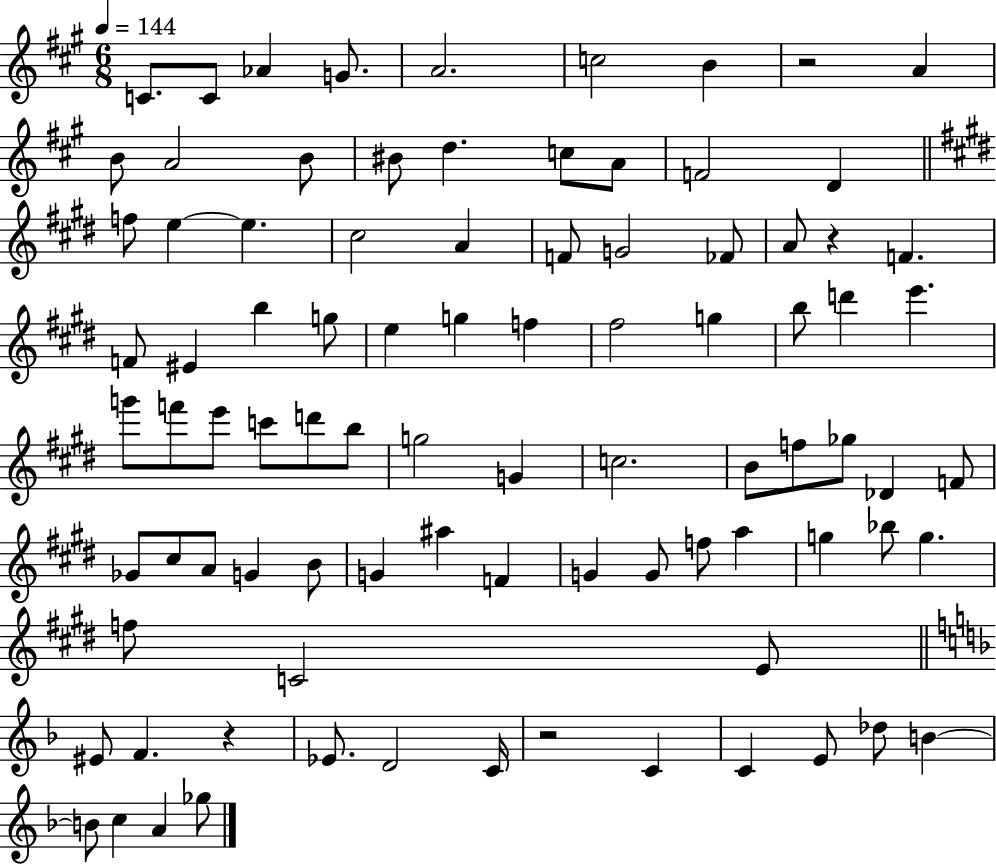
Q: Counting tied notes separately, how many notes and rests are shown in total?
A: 89